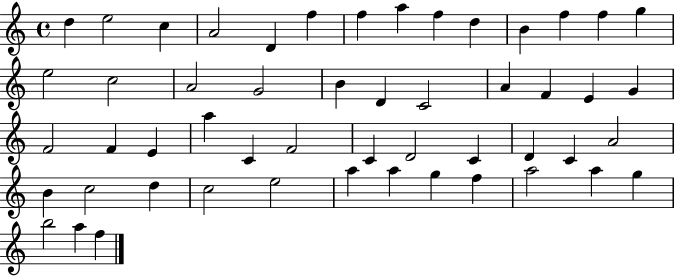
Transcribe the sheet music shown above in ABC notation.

X:1
T:
M:C
L:1/8
K:C
d2 e4 c2 | A4 D2 f2 | f2 a2 f2 d2 | B2 f2 f2 g2 |
e4 c4 | A4 G4 | B2 D2 C4 | A2 F2 E2 G2 |
F4 F2 E2 | a2 C2 F4 | C2 D4 C2 | D2 C2 A4 |
B2 c4 d2 | c4 e4 | a2 a2 g2 f2 | a4 a2 g2 |
b4 a2 f2 |]